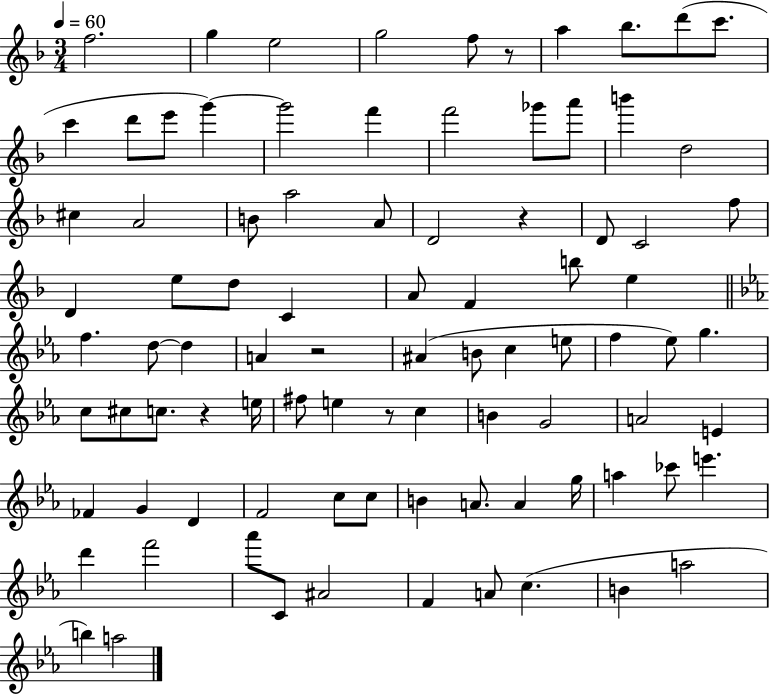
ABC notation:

X:1
T:
M:3/4
L:1/8
Q:1/4=60
K:F
f6 | g2 e4 | g4 f z | a2 b3/2 (d' c'3/2 |
c'2 d' e' g'2-) | g'4 f'2 | f'4 _g' a' | =b'2 d4 |
^c2 A4 | =B a4 A | D4 z2 | D C4 f |
D2 e d C2 | A F2 =b e2 ||
K:Eb
f3 d- d2 | =A2 z4 | (^A2 =B c2 =e | f2 e) g3 |
c ^c =c3/2 z2 =e/2 | ^f =e2 z c2 | =B2 G4 | =A4 =E2 |
_F2 G2 D2 | F4 c c | =B2 =A3/2 =A2 g/2 | =a2 _c' =e'3 |
d'2 f'4 | a' C ^A4 | F2 =A (c3 | =B2 =a4 |
=b2) =a4 |]